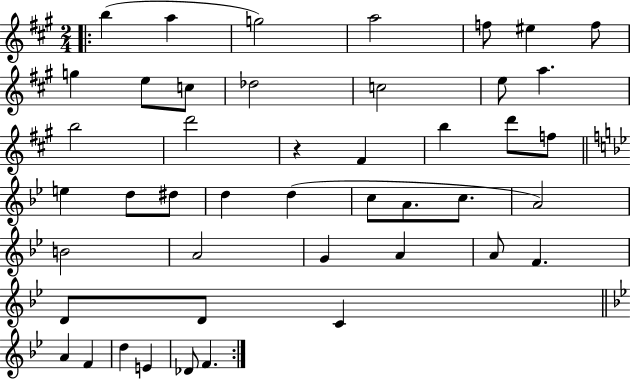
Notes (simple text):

B5/q A5/q G5/h A5/h F5/e E#5/q F5/e G5/q E5/e C5/e Db5/h C5/h E5/e A5/q. B5/h D6/h R/q F#4/q B5/q D6/e F5/e E5/q D5/e D#5/e D5/q D5/q C5/e A4/e. C5/e. A4/h B4/h A4/h G4/q A4/q A4/e F4/q. D4/e D4/e C4/q A4/q F4/q D5/q E4/q Db4/e F4/q.